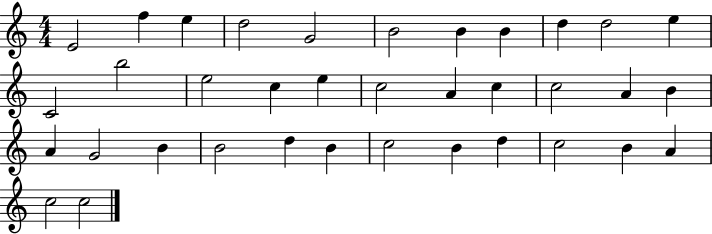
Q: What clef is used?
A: treble